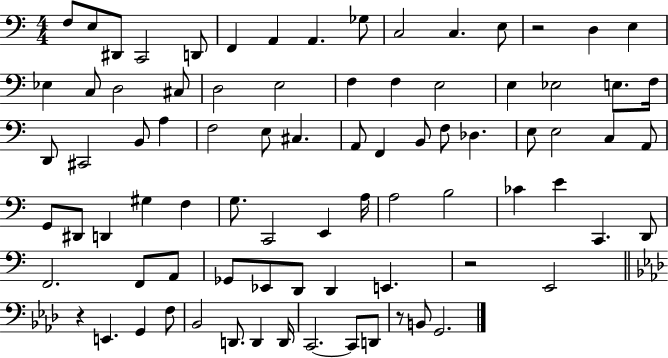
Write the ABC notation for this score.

X:1
T:
M:4/4
L:1/8
K:C clef=bass
F, E, ^D,, C,,4 =D,, | F,,2 A,,2 A,,3 _G, | C,4 C,3 E, | z4 D,2 E,2 |
_E,2 C, D,4 ^C, | D,4 E,4 | F,2 F,2 E,4 | E,2 _E,4 =E,3/2 F,/2 |
D,, ^C,,4 B,, A,2 | F,4 E, ^C,3 | A,, F,,2 B,, F, _D,3 | E, E,4 C,2 A,, |
G,, ^D,, =D,,2 ^G,2 F,2 | G,3/2 C,,4 E,,2 A,/2 | A,4 B,4 | _C2 E2 =C,,3 D,, |
F,,6 F,, A,, | _G,, _E,, D,, D,,2 =E,,3 | z4 E,,4 ||
K:Ab clef=bass
z2 =E,,3 G,,2 F, | B,,4 =D,,3/2 =D,,2 =D,,/2 | C,,6- C,, =D,, | z =B,, G,,6 |]